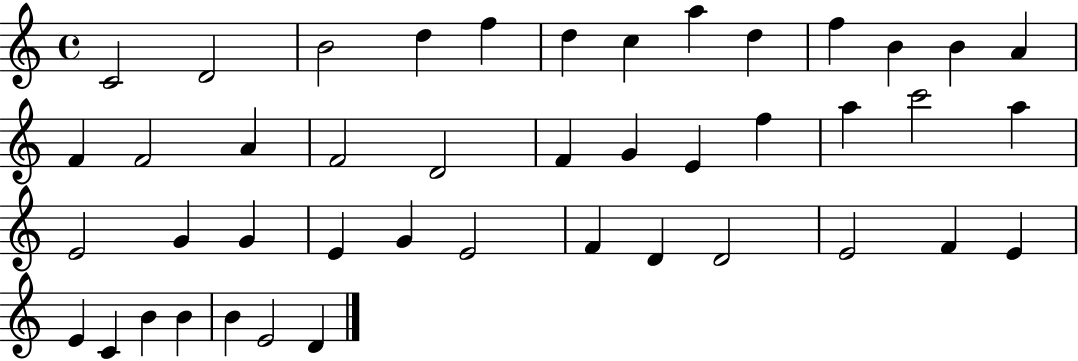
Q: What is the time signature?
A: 4/4